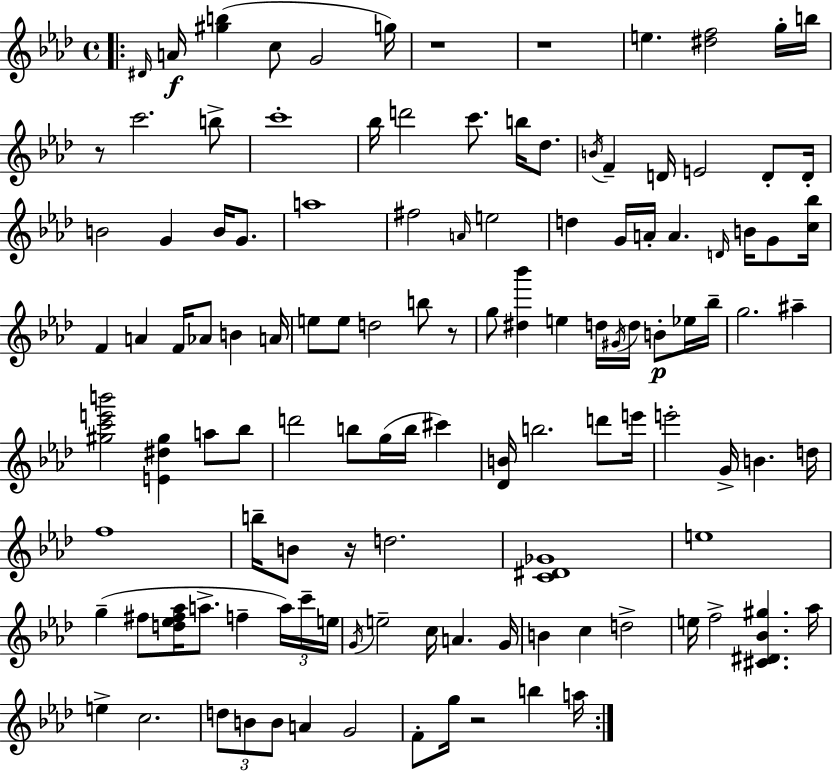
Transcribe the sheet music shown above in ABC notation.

X:1
T:
M:C
L:1/8
K:Fm
|: {^D/2} !f!=A/2 ([^g=b]2 c =G4 =g/2) | z8 | z8 | =e3 [^df]4 .g/2 =b/2 |
z c'6 !accent!=b | .c'8 | b/2 =d'4 c'3/2 =b/2 _d3/2 | {/=B/2} !tenuto!F2 =D/2 =E4 .=D .=D/2 |
=B4 G2 =B/2 G3/2 | =a8 | ^f4 {=A/2} =e4 | =d2 G/2 .=A/2 =A3 {=D/2} =B/2 G [c_b]/2 |
F2 =A2 F/2 _A =B2 =A/2 | =e =e =d4 =b z | g [^db']2 =e2 =d/2 {/^G/2} =d/2 !p!.=B _e/2 !tenuto!_b/2 | g6 !tenuto!^a2 |
[^gc'=e'=b']4 [=E^d^g]2 =a _b | =d'4 =b (g/2 =b/2 ^c'2) | [D=B]/2 =b6 =d' =e'/2 | .=e'4 !accent!G/2 =B3 =d/2 |
f8 | !tenuto!=b/2 =B z/2 =d6 | [C^D_G]8 | =e8 |
(!tenuto!g2 ^f [=de^fa]/2 !accent!=a3/2 !tenuto!=f2 (3=a/2) !tenuto!c'/2 =e/2 | {/G/2} !tenuto!=e4 c/2 =A3 G/2 | =B2 c2 !accent!=d4 | =e/2 !accent!f4 [^C^DB^g]3 a/2 |
!accent!=e2 c6 | (3=d =B =B =A2 G4 | .F g/2 z4 =b2 =a/2 :|